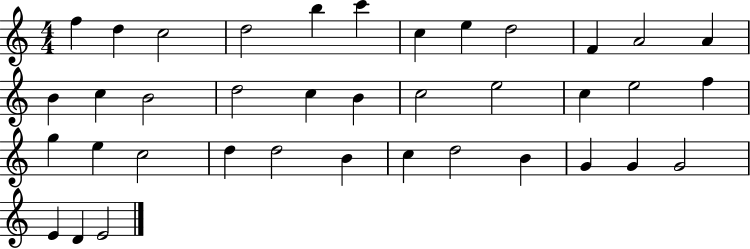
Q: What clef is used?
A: treble